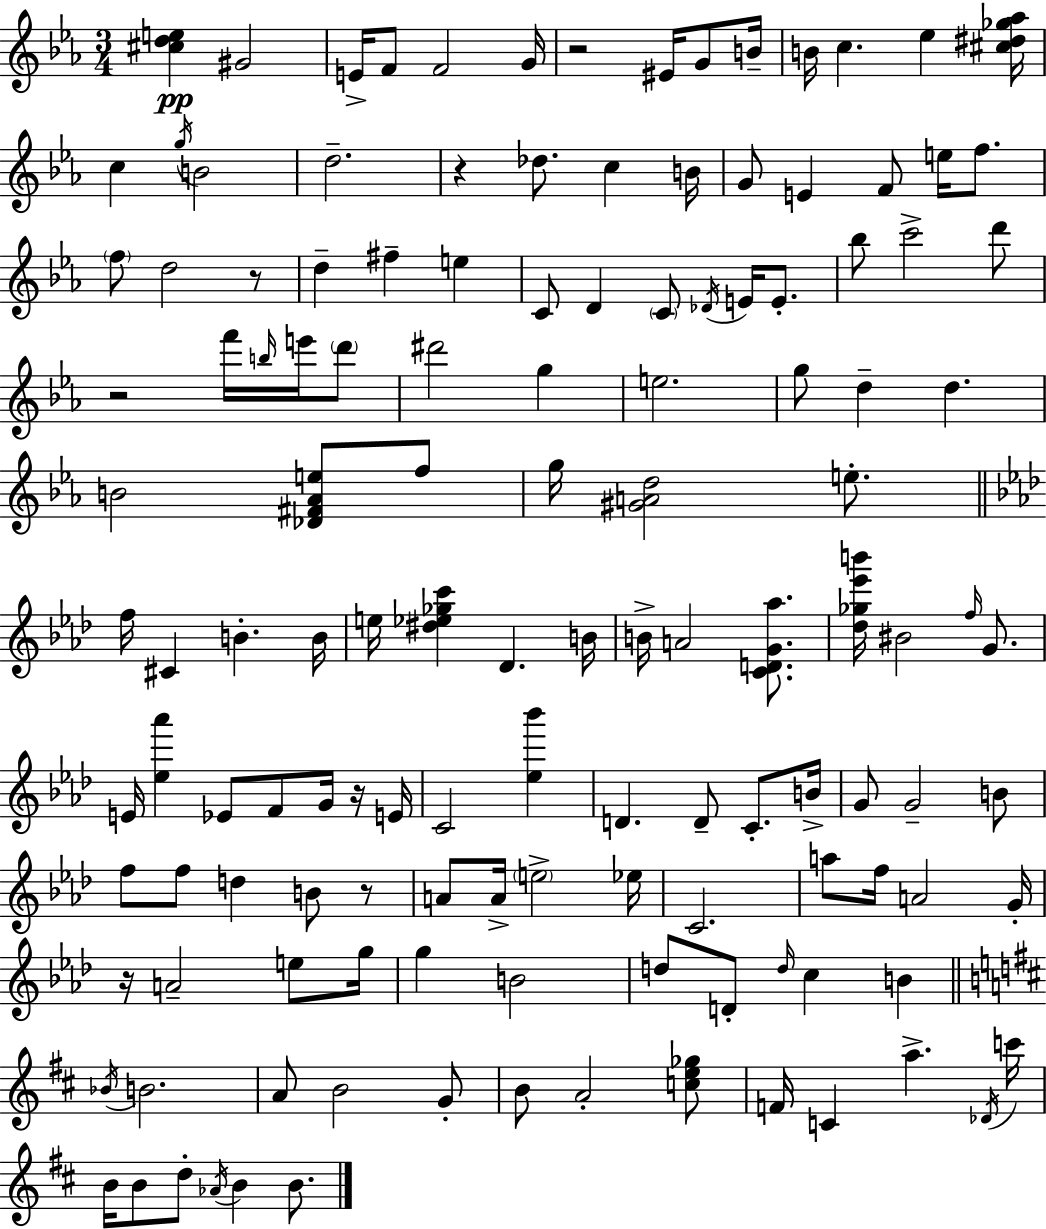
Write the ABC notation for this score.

X:1
T:
M:3/4
L:1/8
K:Eb
!pp![^cd=e]2 ^G4 | !accent!=E/2 F F4 G/2 | z4 ^E/2 G !tenuto!=B/2 | =B/2 c3 e2 [^c^d_ga]/2 |
c2 {/g/2} =B4 | !tenuto!d6 | z2 _d3/2 c2 =B/2 | G =E2 F =e/2 f3/2 |
f d4 z | !tenuto!d2 !tenuto!^f2 =e2 | C D2 C {/_D/2} =E/2 .=E3/2 | b !accent!c'4 d' |
z4 f'/2 {=b/2} =e'/2 d' | ^d'4 g2 | =e6 | g !tenuto!d2 d3 |
=B4 [_D^FA=e] =f | g/2 [^G=Ad]4 .=e3/2 ||
K:Fm
f/2 ^C2 .=B3 =B/2 | =e/2 [^d_e_gc']2 _D3 =B/2 | !accent!=B/2 =A4 [C=DG_a]3/2 | [d_ge'=b']/2 ^B4 {f/2} =G3/2 |
=E/2 [_ea']2 _E F G/2 z/2 =E/2 | C4 [eb']2 | =D3 !tenuto!=D .C3/2 !accent!=B/2 | G !tenuto!G4 =B |
f f =d2 =B z | =A !accent!=A/2 !accent!=e4 _e/2 | C6 | =a f/2 =A4 .G/2 |
z/2 !tenuto!=A4 =e g/2 | g2 =B4 | =d .=D {=d/2} c2 =B2 ||
K:Bm
{/_B/2} =B6 | A B4 .G | B .A4 [=ce_g] | =F/2 =C2 !accent!a3 {/_D/2} =c'/2 |
B/2 B .d {/_A/2} B2 B3/2 |]